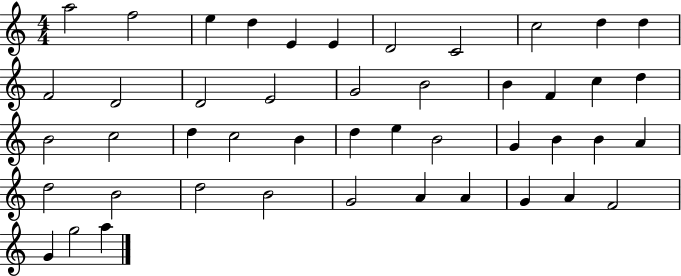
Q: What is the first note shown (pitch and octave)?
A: A5